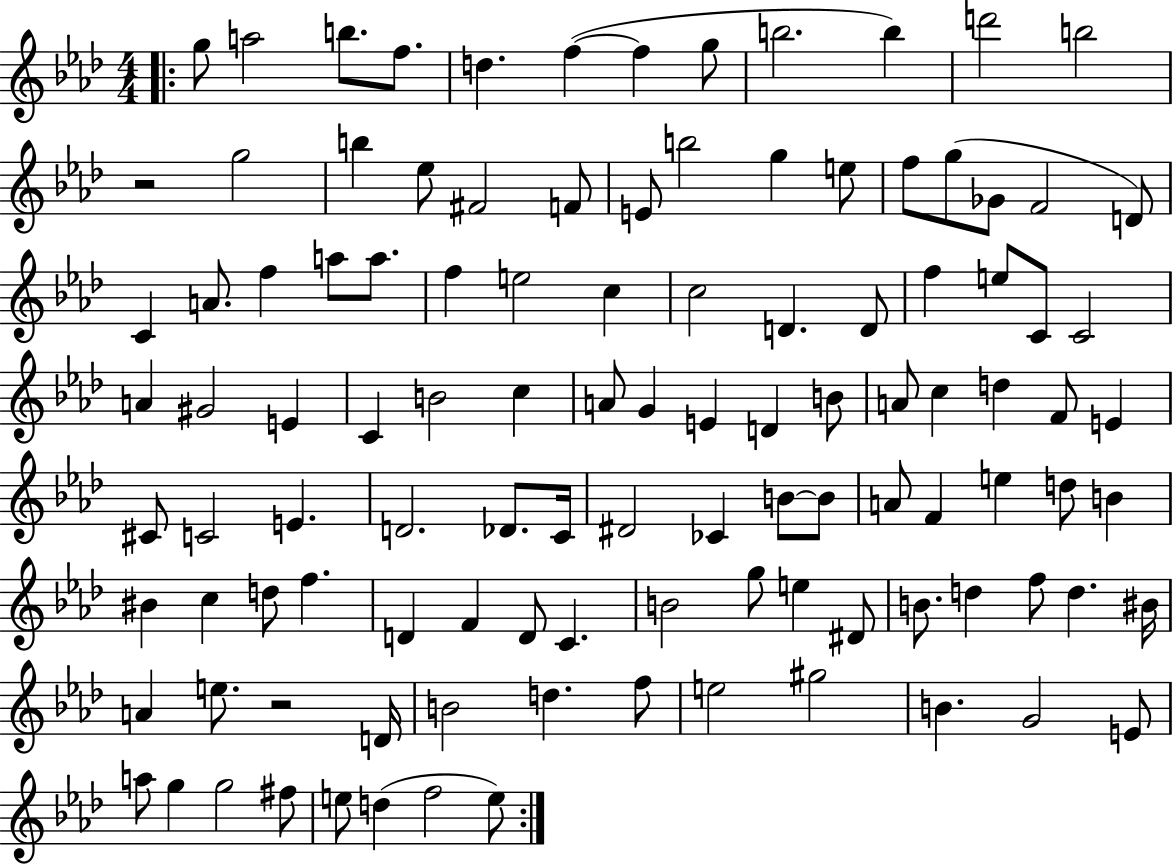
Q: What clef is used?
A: treble